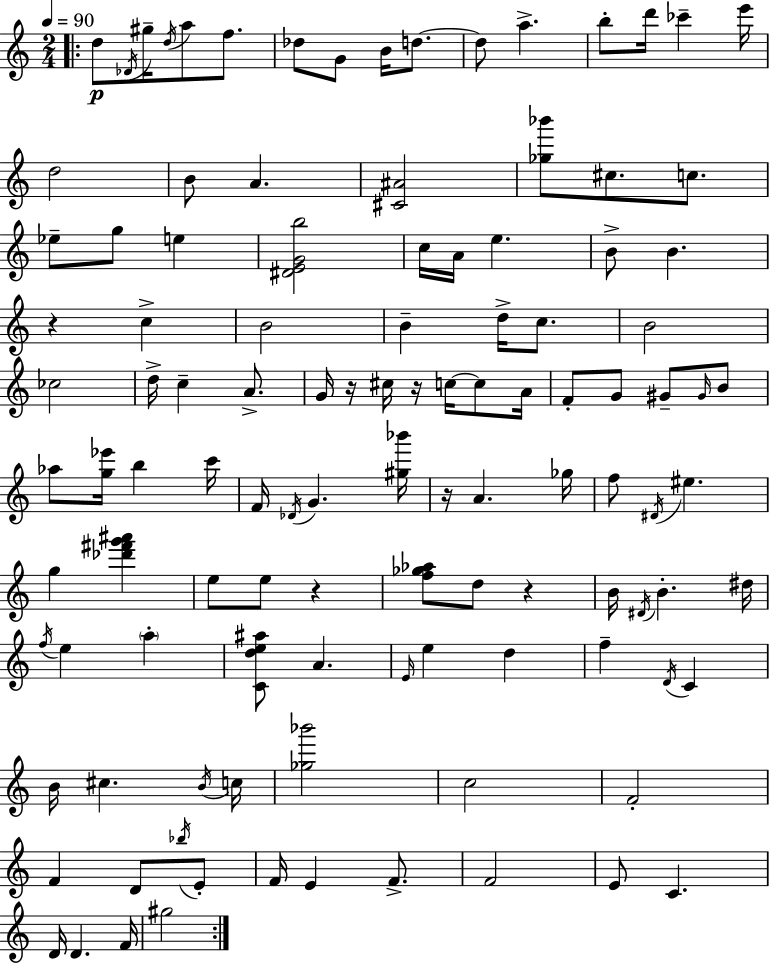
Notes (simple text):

D5/e {Db4/s} G#5/s {D5/s} A5/e F5/e. Db5/e G4/e B4/s D5/e. D5/e A5/q. B5/e D6/s Cb6/q E6/s D5/h B4/e A4/q. [C#4,A#4]/h [Gb5,Bb6]/e C#5/e. C5/e. Eb5/e G5/e E5/q [D#4,E4,G4,B5]/h C5/s A4/s E5/q. B4/e B4/q. R/q C5/q B4/h B4/q D5/s C5/e. B4/h Cb5/h D5/s C5/q A4/e. G4/s R/s C#5/s R/s C5/s C5/e A4/s F4/e G4/e G#4/e {G#4/s} B4/e Ab5/e [G5,Eb6]/s B5/q C6/s F4/s {Db4/s} G4/q. [G#5,Bb6]/s R/s A4/q. Gb5/s F5/e {D#4/s} E#5/q. G5/q [Db6,F#6,G6,A#6]/q E5/e E5/e R/q [F5,Gb5,Ab5]/e D5/e R/q B4/s {D#4/s} B4/q. D#5/s {F5/s} E5/q A5/q [C4,D5,E5,A#5]/e A4/q. {E4/s} E5/q D5/q F5/q {D4/s} C4/q B4/s C#5/q. {B4/s} C5/s [Gb5,Bb6]/h C5/h F4/h F4/q D4/e {Bb5/s} E4/e F4/s E4/q F4/e. F4/h E4/e C4/q. D4/s D4/q. F4/s G#5/h